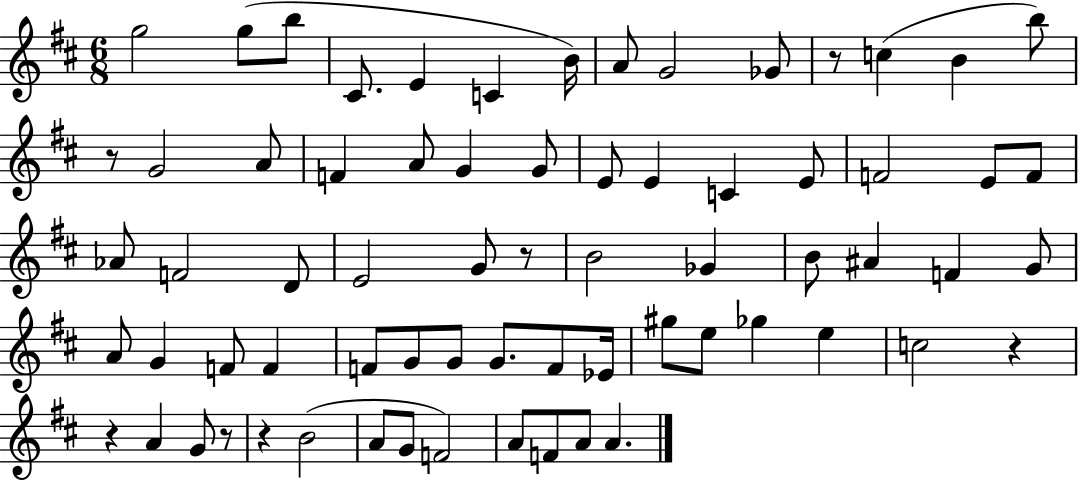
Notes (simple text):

G5/h G5/e B5/e C#4/e. E4/q C4/q B4/s A4/e G4/h Gb4/e R/e C5/q B4/q B5/e R/e G4/h A4/e F4/q A4/e G4/q G4/e E4/e E4/q C4/q E4/e F4/h E4/e F4/e Ab4/e F4/h D4/e E4/h G4/e R/e B4/h Gb4/q B4/e A#4/q F4/q G4/e A4/e G4/q F4/e F4/q F4/e G4/e G4/e G4/e. F4/e Eb4/s G#5/e E5/e Gb5/q E5/q C5/h R/q R/q A4/q G4/e R/e R/q B4/h A4/e G4/e F4/h A4/e F4/e A4/e A4/q.